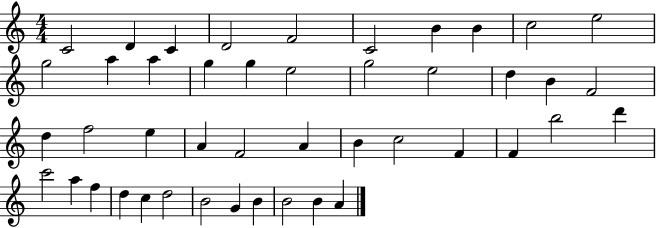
X:1
T:
M:4/4
L:1/8
K:C
C4 D2 C2 | D4 F4 | C4 B2 B2 | c4 e4 |
g4 a2 a2 | g2 g2 e4 | g4 e4 | d2 B2 F4 |
d2 f4 e2 | A2 F4 A2 | B2 c4 F2 | F2 b4 d'2 |
c'4 a2 f2 | d2 c2 d4 | B4 G2 B2 | B4 B2 A2 |]